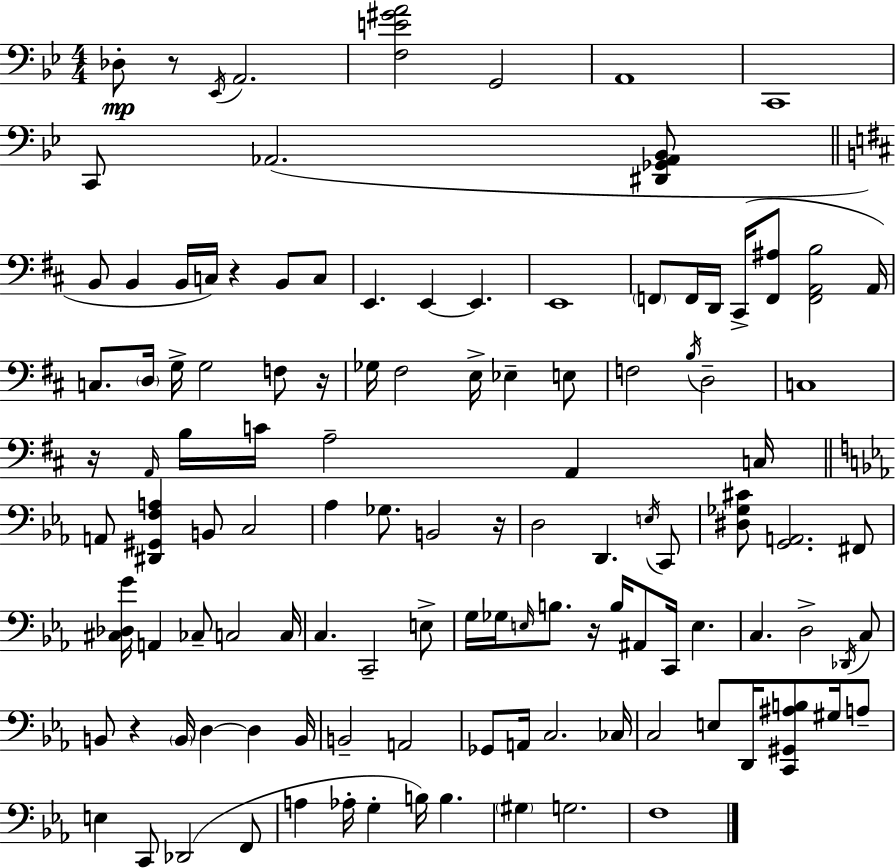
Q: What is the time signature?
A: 4/4